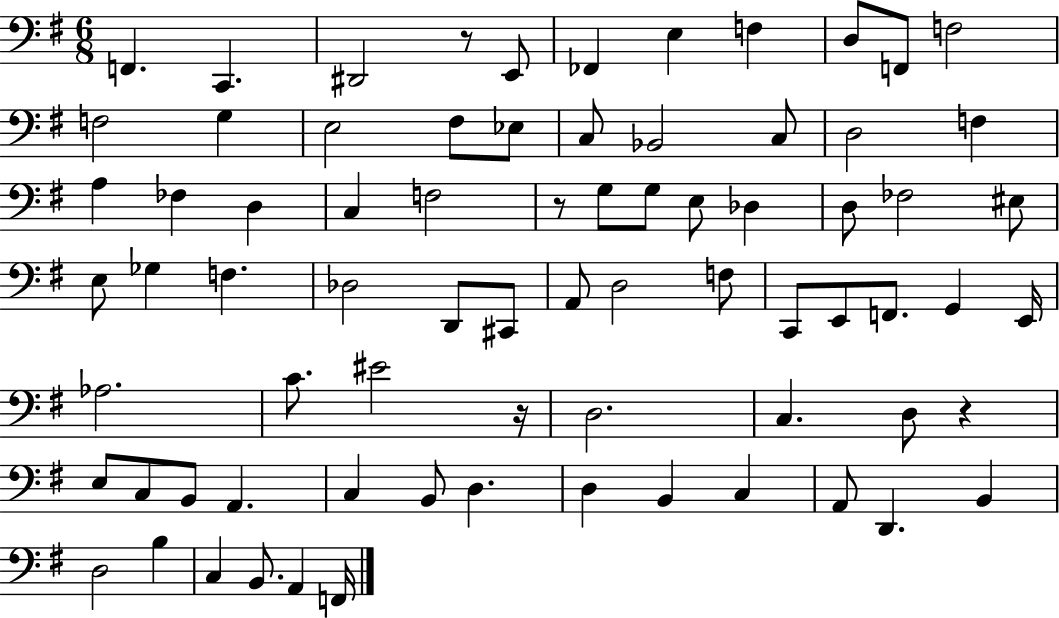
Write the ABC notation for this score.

X:1
T:
M:6/8
L:1/8
K:G clef=bass
=F,,3 C,,3 | ^D,,4 z E,, | _F,,2 E,2 =F,2 | D, =F,, =F,4 |
=F,4 G,2 | E,4 F, _E, | C, _B,,4 C, | D,4 =F,2 |
A,2 _F,2 D,2 | C,2 =F,4 | z G, G, E, _D,2 | D, _F,4 ^E, |
E, _G,2 =F,3 | _D,4 =D,, ^C,, | A,, D,4 =F, | C,, E,, =F,,3/2 G,,2 E,,/2 |
_A,6 | C3/2 ^E4 z/2 | D,6 | C,3 D, z2 |
E, C, B,, A,,3 | C,2 B,, D,3 | D,2 B,,2 C,2 | A,, D,,3 B,,2 |
D,4 B,2 | C,2 B,,3/2 A,,2 =F,,/2 |]